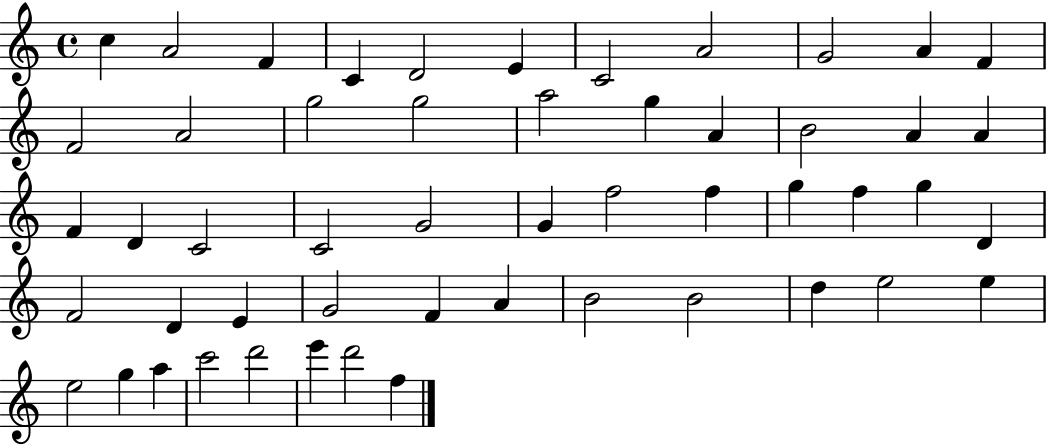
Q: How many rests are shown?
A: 0